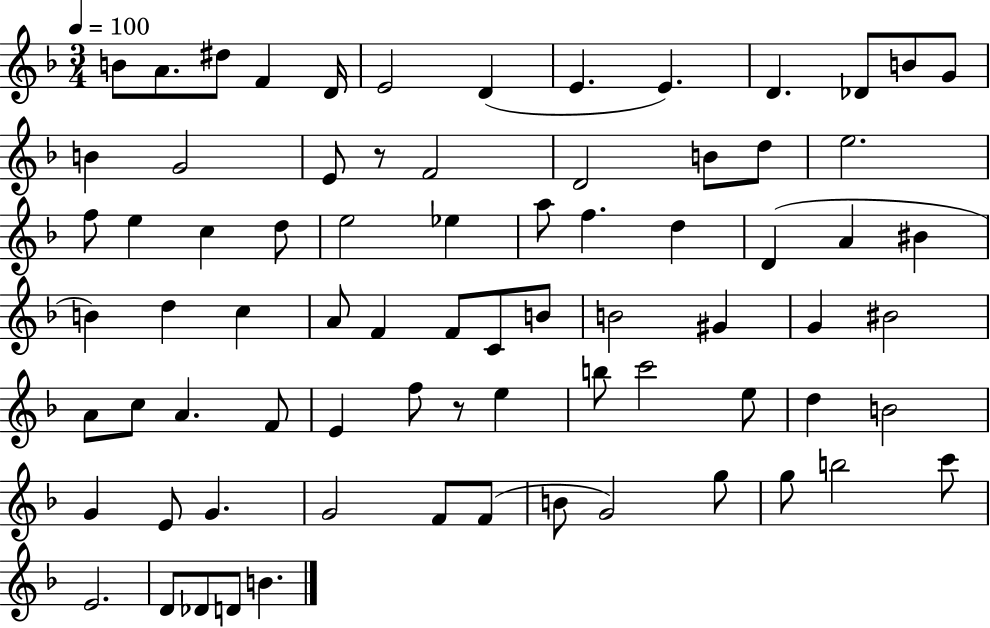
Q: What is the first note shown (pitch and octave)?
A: B4